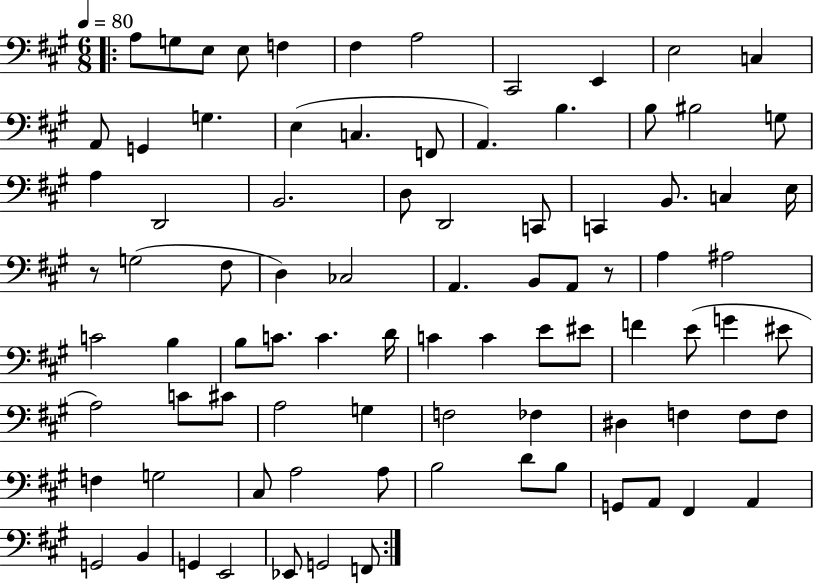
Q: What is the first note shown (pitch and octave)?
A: A3